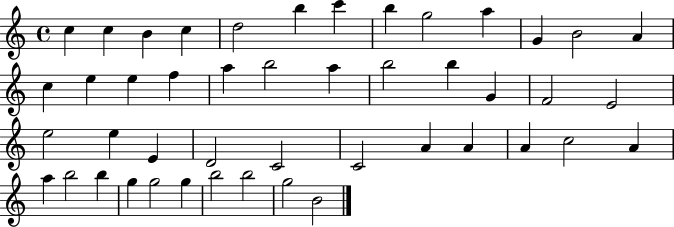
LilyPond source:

{
  \clef treble
  \time 4/4
  \defaultTimeSignature
  \key c \major
  c''4 c''4 b'4 c''4 | d''2 b''4 c'''4 | b''4 g''2 a''4 | g'4 b'2 a'4 | \break c''4 e''4 e''4 f''4 | a''4 b''2 a''4 | b''2 b''4 g'4 | f'2 e'2 | \break e''2 e''4 e'4 | d'2 c'2 | c'2 a'4 a'4 | a'4 c''2 a'4 | \break a''4 b''2 b''4 | g''4 g''2 g''4 | b''2 b''2 | g''2 b'2 | \break \bar "|."
}